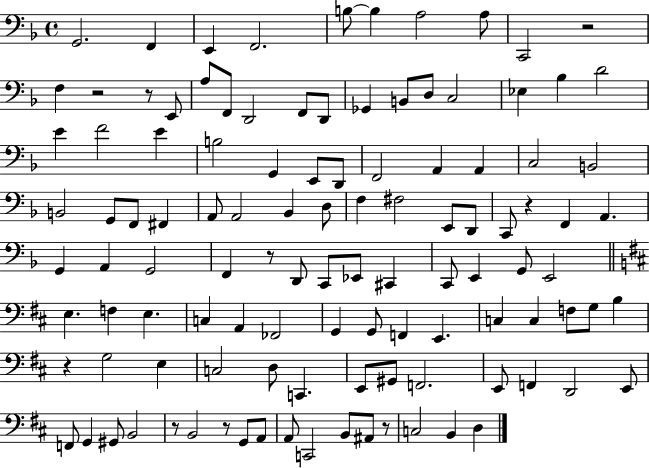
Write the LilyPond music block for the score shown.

{
  \clef bass
  \time 4/4
  \defaultTimeSignature
  \key f \major
  g,2. f,4 | e,4 f,2. | b8~ b4 a2 a8 | c,2 r2 | \break f4 r2 r8 e,8 | a8 f,8 d,2 f,8 d,8 | ges,4 b,8 d8 c2 | ees4 bes4 d'2 | \break e'4 f'2 e'4 | b2 g,4 e,8 d,8 | f,2 a,4 a,4 | c2 b,2 | \break b,2 g,8 f,8 fis,4 | a,8 a,2 bes,4 d8 | f4 fis2 e,8 d,8 | c,8 r4 f,4 a,4. | \break g,4 a,4 g,2 | f,4 r8 d,8 c,8 ees,8 cis,4 | c,8 e,4 g,8 e,2 | \bar "||" \break \key b \minor e4. f4 e4. | c4 a,4 fes,2 | g,4 g,8 f,4 e,4. | c4 c4 f8 g8 b4 | \break r4 g2 e4 | c2 d8 c,4. | e,8 gis,8 f,2. | e,8 f,4 d,2 e,8 | \break f,8 g,4 gis,8 b,2 | r8 b,2 r8 g,8 a,8 | a,8 c,2 b,8 ais,8 r8 | c2 b,4 d4 | \break \bar "|."
}